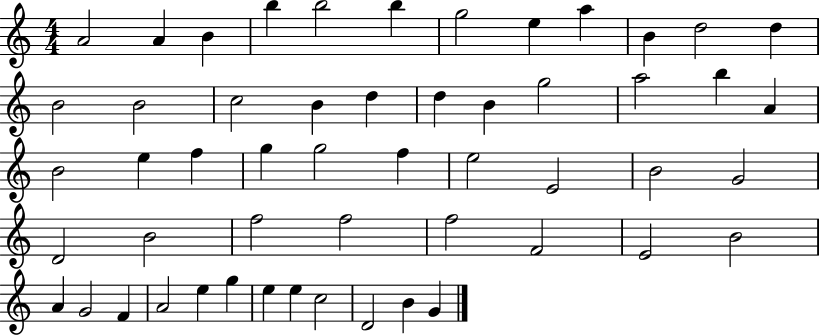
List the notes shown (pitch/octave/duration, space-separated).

A4/h A4/q B4/q B5/q B5/h B5/q G5/h E5/q A5/q B4/q D5/h D5/q B4/h B4/h C5/h B4/q D5/q D5/q B4/q G5/h A5/h B5/q A4/q B4/h E5/q F5/q G5/q G5/h F5/q E5/h E4/h B4/h G4/h D4/h B4/h F5/h F5/h F5/h F4/h E4/h B4/h A4/q G4/h F4/q A4/h E5/q G5/q E5/q E5/q C5/h D4/h B4/q G4/q